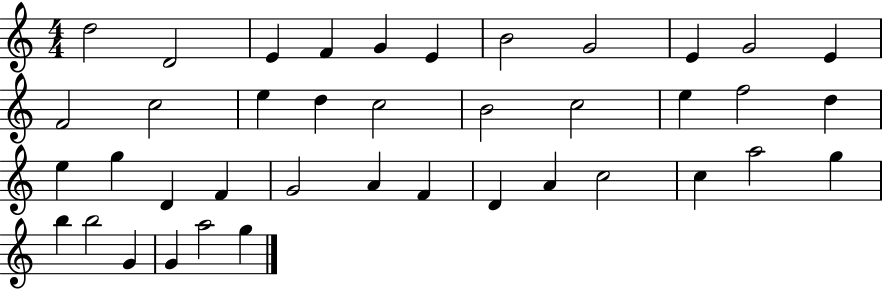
{
  \clef treble
  \numericTimeSignature
  \time 4/4
  \key c \major
  d''2 d'2 | e'4 f'4 g'4 e'4 | b'2 g'2 | e'4 g'2 e'4 | \break f'2 c''2 | e''4 d''4 c''2 | b'2 c''2 | e''4 f''2 d''4 | \break e''4 g''4 d'4 f'4 | g'2 a'4 f'4 | d'4 a'4 c''2 | c''4 a''2 g''4 | \break b''4 b''2 g'4 | g'4 a''2 g''4 | \bar "|."
}